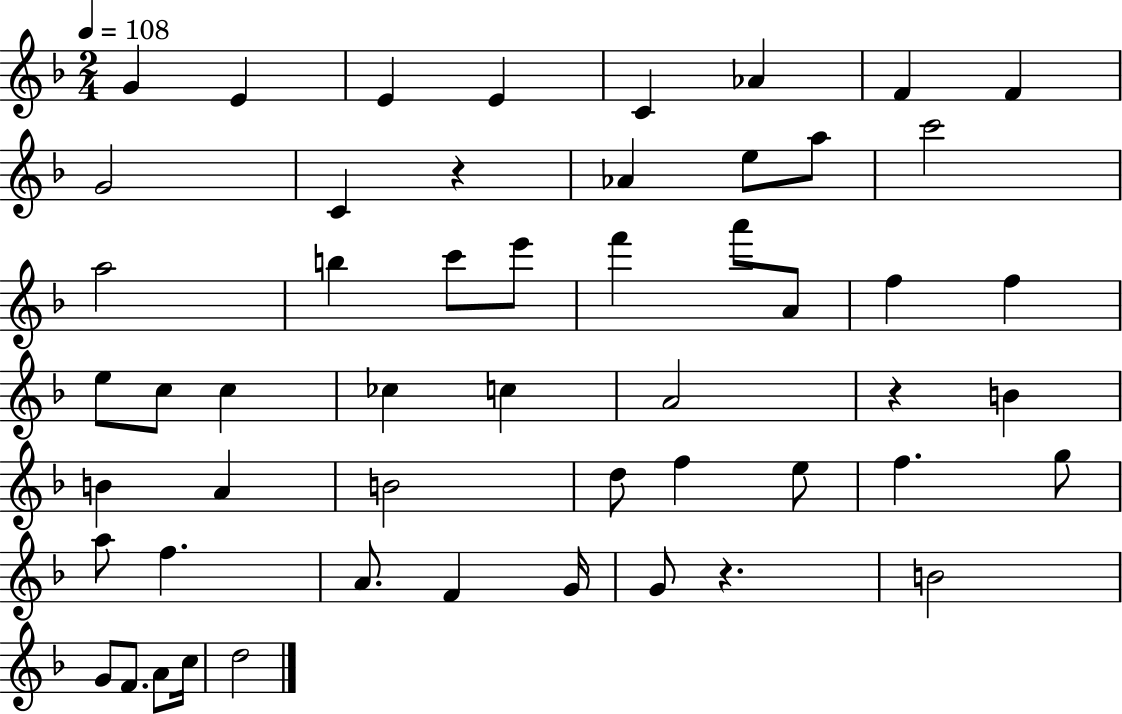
{
  \clef treble
  \numericTimeSignature
  \time 2/4
  \key f \major
  \tempo 4 = 108
  g'4 e'4 | e'4 e'4 | c'4 aes'4 | f'4 f'4 | \break g'2 | c'4 r4 | aes'4 e''8 a''8 | c'''2 | \break a''2 | b''4 c'''8 e'''8 | f'''4 a'''8 a'8 | f''4 f''4 | \break e''8 c''8 c''4 | ces''4 c''4 | a'2 | r4 b'4 | \break b'4 a'4 | b'2 | d''8 f''4 e''8 | f''4. g''8 | \break a''8 f''4. | a'8. f'4 g'16 | g'8 r4. | b'2 | \break g'8 f'8. a'8 c''16 | d''2 | \bar "|."
}